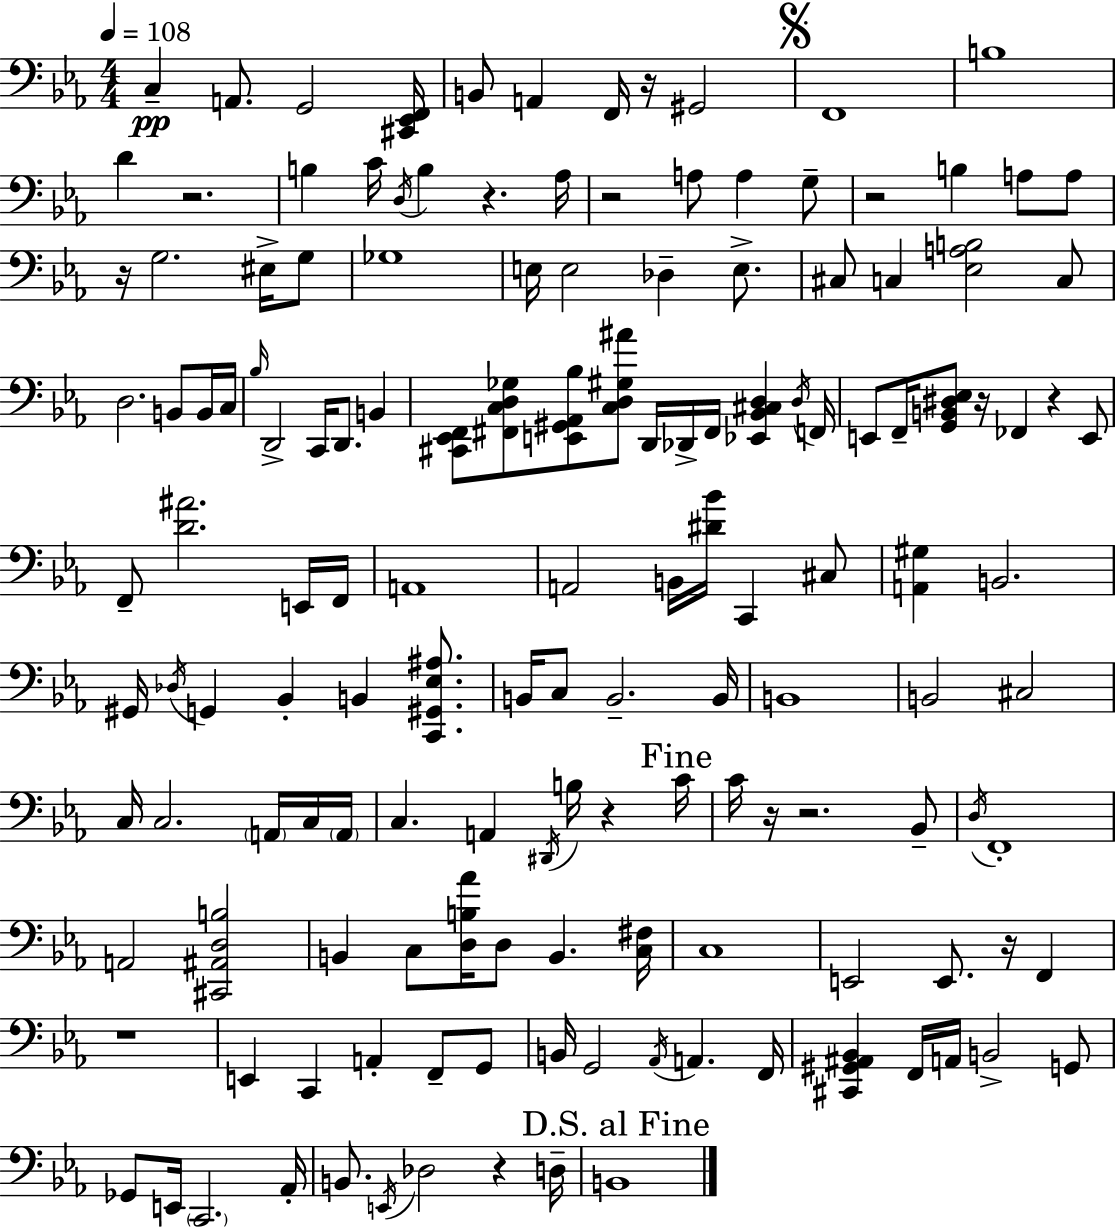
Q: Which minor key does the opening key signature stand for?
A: C minor